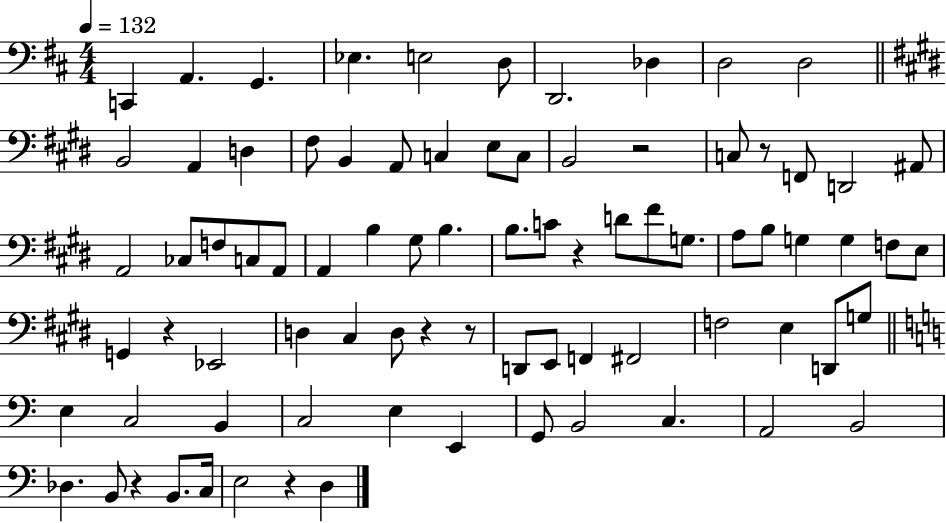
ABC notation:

X:1
T:
M:4/4
L:1/8
Q:1/4=132
K:D clef=bass
=C,,2 A,,3 G,,3 | _E,3 =E,4 D, | D,,6 _D,2 | D,4 D,4 ||
K:E clef=bass
B,,4 A,,2 =D,2 | F, B,,2 A,, =C,2 E, =C, | B,,4 z4 | =C, z =F,, =D,,4 ^A,, |
A,,4 _C, =F, =C, A,, | A,,2 B,2 G, B,3 | B,3/2 =C z2 =D F =G,3/2 | A, B, =G,2 =G,2 =F, E, |
=G,,2 z2 _E,,4 | =D,2 C,2 =D, z2 z | =D,, E,, =F,,2 ^F,,4 | =F,4 E,2 =D,, =G, ||
K:Am clef=bass
E,2 C,4 B,,2 | C,4 E,2 E,,2 | G,, B,,4 C,3 | A,,4 B,,4 |
_D,3 B,, z2 B,,3/2 C,/2 | E,4 z2 D,2 |]